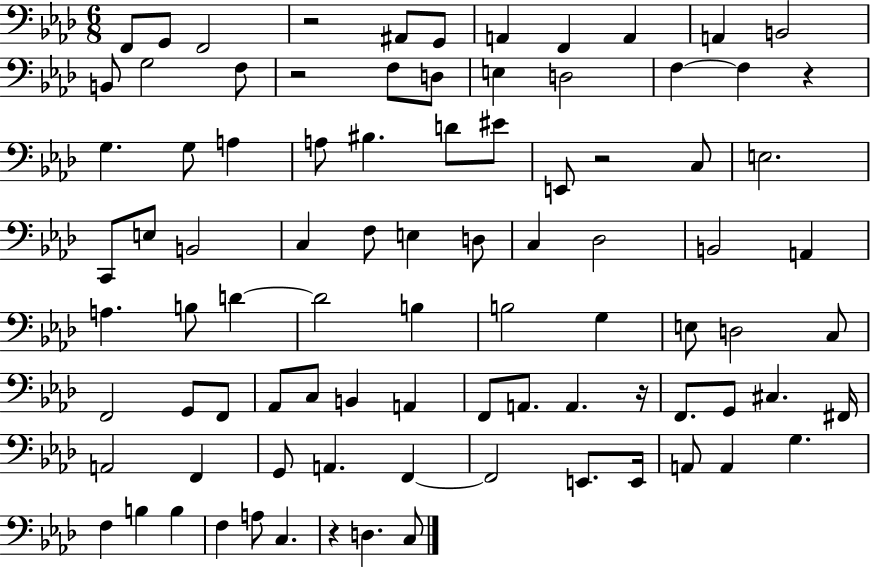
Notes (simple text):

F2/e G2/e F2/h R/h A#2/e G2/e A2/q F2/q A2/q A2/q B2/h B2/e G3/h F3/e R/h F3/e D3/e E3/q D3/h F3/q F3/q R/q G3/q. G3/e A3/q A3/e B#3/q. D4/e E#4/e E2/e R/h C3/e E3/h. C2/e E3/e B2/h C3/q F3/e E3/q D3/e C3/q Db3/h B2/h A2/q A3/q. B3/e D4/q D4/h B3/q B3/h G3/q E3/e D3/h C3/e F2/h G2/e F2/e Ab2/e C3/e B2/q A2/q F2/e A2/e. A2/q. R/s F2/e. G2/e C#3/q. F#2/s A2/h F2/q G2/e A2/q. F2/q F2/h E2/e. E2/s A2/e A2/q G3/q. F3/q B3/q B3/q F3/q A3/e C3/q. R/q D3/q. C3/e